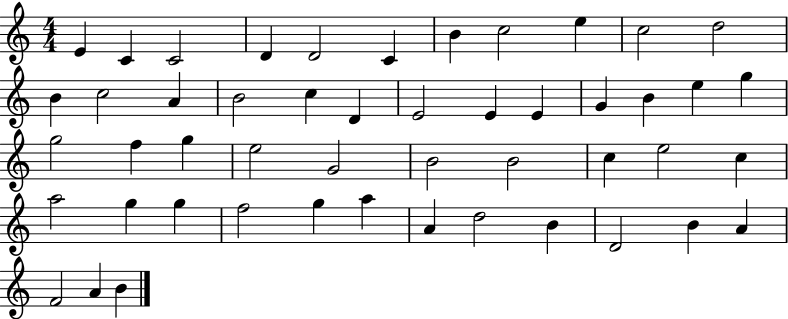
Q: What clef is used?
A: treble